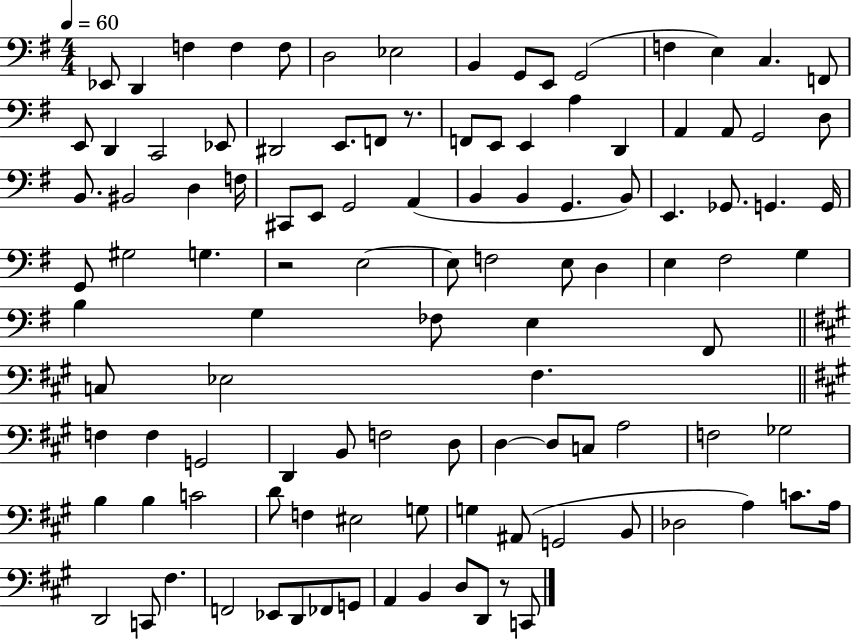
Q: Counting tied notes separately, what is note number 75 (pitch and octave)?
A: D3